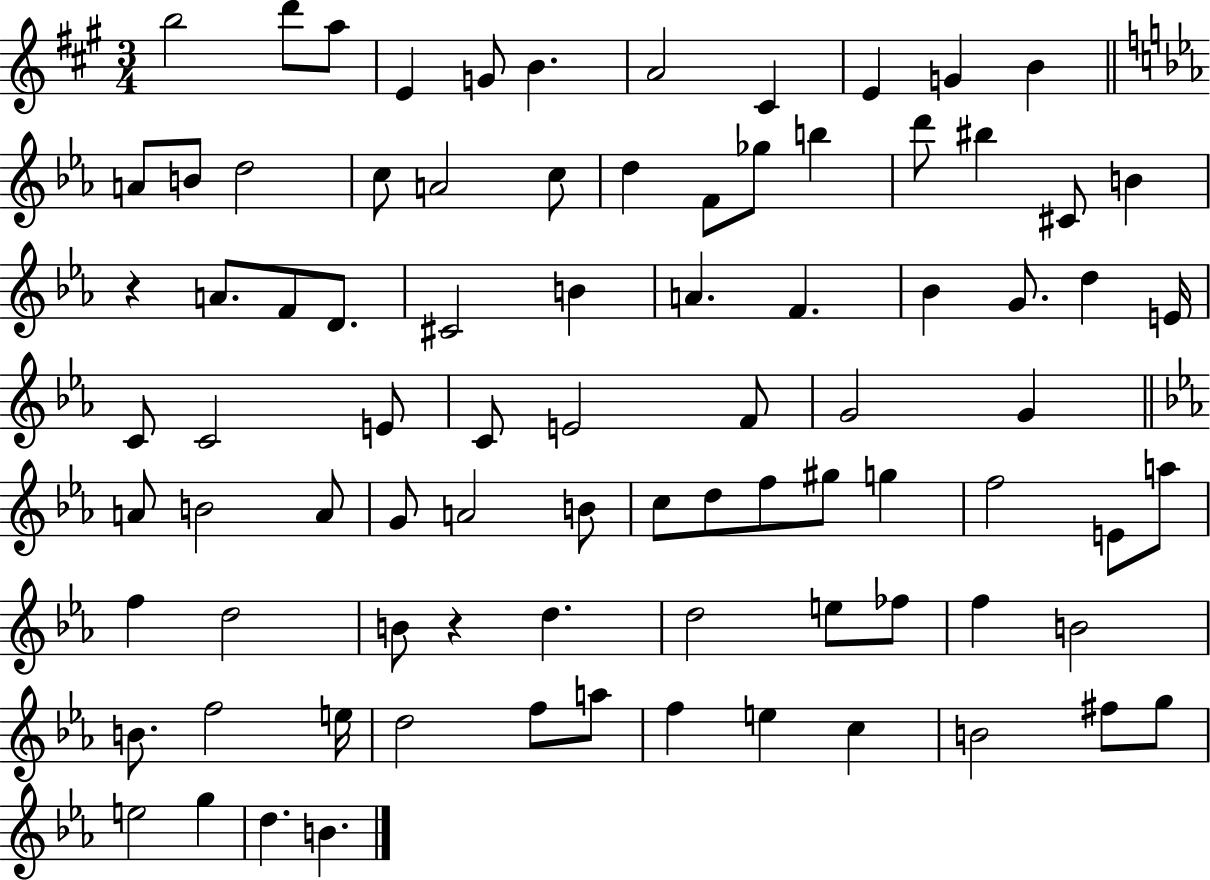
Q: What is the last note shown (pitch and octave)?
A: B4